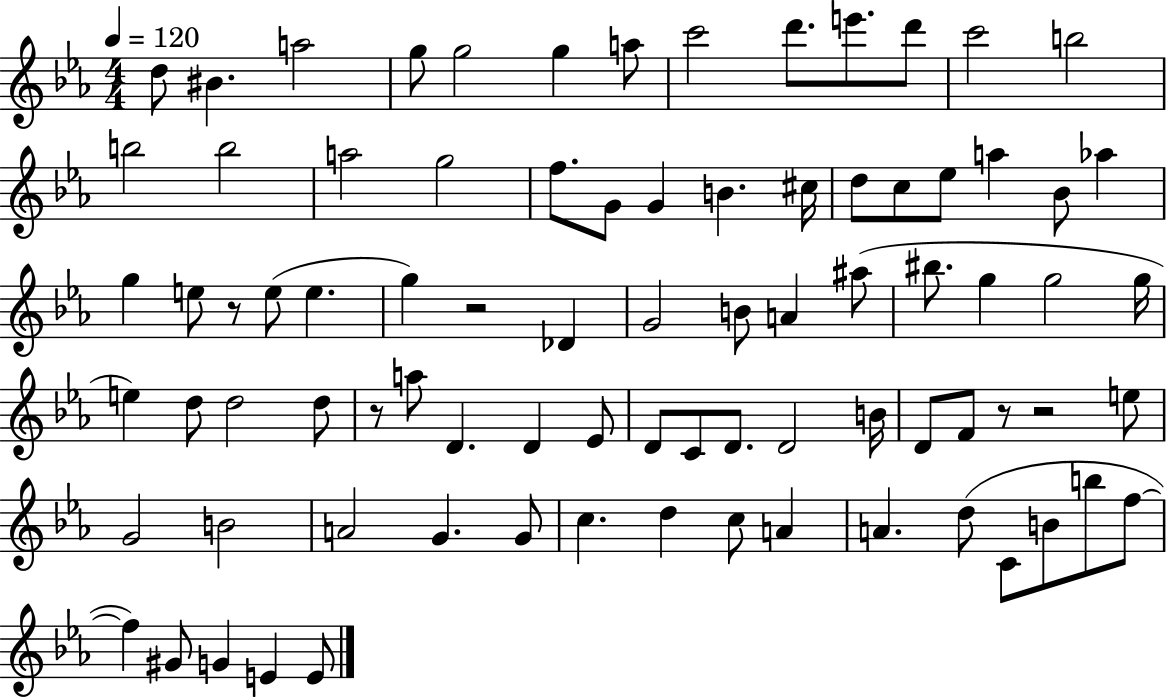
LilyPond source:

{
  \clef treble
  \numericTimeSignature
  \time 4/4
  \key ees \major
  \tempo 4 = 120
  d''8 bis'4. a''2 | g''8 g''2 g''4 a''8 | c'''2 d'''8. e'''8. d'''8 | c'''2 b''2 | \break b''2 b''2 | a''2 g''2 | f''8. g'8 g'4 b'4. cis''16 | d''8 c''8 ees''8 a''4 bes'8 aes''4 | \break g''4 e''8 r8 e''8( e''4. | g''4) r2 des'4 | g'2 b'8 a'4 ais''8( | bis''8. g''4 g''2 g''16 | \break e''4) d''8 d''2 d''8 | r8 a''8 d'4. d'4 ees'8 | d'8 c'8 d'8. d'2 b'16 | d'8 f'8 r8 r2 e''8 | \break g'2 b'2 | a'2 g'4. g'8 | c''4. d''4 c''8 a'4 | a'4. d''8( c'8 b'8 b''8 f''8~ | \break f''4) gis'8 g'4 e'4 e'8 | \bar "|."
}